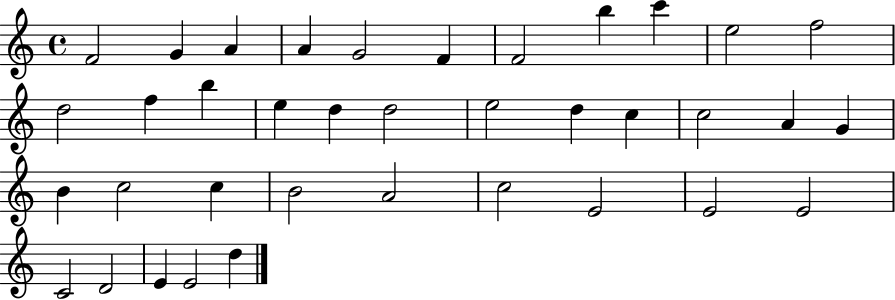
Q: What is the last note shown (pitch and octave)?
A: D5